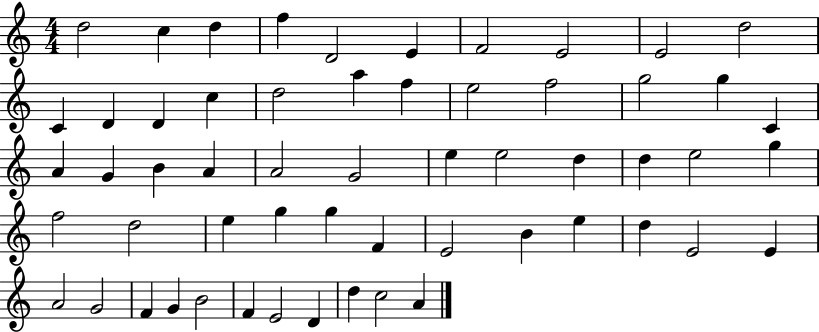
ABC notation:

X:1
T:
M:4/4
L:1/8
K:C
d4 c2 d2 | f2 D4 E2 | F4 E4 | E4 d4 |
C2 D2 D2 c2 | d4 a2 f2 | e4 f4 | g4 g2 C2 |
A2 G2 B2 A2 | A4 G4 | e2 e4 d2 | d2 e4 g2 |
f4 d4 | e2 g2 g2 F2 | E4 B2 e2 | d2 E4 E2 |
A4 G4 | F2 G2 B4 | F2 E4 D2 | d2 c4 A2 |]